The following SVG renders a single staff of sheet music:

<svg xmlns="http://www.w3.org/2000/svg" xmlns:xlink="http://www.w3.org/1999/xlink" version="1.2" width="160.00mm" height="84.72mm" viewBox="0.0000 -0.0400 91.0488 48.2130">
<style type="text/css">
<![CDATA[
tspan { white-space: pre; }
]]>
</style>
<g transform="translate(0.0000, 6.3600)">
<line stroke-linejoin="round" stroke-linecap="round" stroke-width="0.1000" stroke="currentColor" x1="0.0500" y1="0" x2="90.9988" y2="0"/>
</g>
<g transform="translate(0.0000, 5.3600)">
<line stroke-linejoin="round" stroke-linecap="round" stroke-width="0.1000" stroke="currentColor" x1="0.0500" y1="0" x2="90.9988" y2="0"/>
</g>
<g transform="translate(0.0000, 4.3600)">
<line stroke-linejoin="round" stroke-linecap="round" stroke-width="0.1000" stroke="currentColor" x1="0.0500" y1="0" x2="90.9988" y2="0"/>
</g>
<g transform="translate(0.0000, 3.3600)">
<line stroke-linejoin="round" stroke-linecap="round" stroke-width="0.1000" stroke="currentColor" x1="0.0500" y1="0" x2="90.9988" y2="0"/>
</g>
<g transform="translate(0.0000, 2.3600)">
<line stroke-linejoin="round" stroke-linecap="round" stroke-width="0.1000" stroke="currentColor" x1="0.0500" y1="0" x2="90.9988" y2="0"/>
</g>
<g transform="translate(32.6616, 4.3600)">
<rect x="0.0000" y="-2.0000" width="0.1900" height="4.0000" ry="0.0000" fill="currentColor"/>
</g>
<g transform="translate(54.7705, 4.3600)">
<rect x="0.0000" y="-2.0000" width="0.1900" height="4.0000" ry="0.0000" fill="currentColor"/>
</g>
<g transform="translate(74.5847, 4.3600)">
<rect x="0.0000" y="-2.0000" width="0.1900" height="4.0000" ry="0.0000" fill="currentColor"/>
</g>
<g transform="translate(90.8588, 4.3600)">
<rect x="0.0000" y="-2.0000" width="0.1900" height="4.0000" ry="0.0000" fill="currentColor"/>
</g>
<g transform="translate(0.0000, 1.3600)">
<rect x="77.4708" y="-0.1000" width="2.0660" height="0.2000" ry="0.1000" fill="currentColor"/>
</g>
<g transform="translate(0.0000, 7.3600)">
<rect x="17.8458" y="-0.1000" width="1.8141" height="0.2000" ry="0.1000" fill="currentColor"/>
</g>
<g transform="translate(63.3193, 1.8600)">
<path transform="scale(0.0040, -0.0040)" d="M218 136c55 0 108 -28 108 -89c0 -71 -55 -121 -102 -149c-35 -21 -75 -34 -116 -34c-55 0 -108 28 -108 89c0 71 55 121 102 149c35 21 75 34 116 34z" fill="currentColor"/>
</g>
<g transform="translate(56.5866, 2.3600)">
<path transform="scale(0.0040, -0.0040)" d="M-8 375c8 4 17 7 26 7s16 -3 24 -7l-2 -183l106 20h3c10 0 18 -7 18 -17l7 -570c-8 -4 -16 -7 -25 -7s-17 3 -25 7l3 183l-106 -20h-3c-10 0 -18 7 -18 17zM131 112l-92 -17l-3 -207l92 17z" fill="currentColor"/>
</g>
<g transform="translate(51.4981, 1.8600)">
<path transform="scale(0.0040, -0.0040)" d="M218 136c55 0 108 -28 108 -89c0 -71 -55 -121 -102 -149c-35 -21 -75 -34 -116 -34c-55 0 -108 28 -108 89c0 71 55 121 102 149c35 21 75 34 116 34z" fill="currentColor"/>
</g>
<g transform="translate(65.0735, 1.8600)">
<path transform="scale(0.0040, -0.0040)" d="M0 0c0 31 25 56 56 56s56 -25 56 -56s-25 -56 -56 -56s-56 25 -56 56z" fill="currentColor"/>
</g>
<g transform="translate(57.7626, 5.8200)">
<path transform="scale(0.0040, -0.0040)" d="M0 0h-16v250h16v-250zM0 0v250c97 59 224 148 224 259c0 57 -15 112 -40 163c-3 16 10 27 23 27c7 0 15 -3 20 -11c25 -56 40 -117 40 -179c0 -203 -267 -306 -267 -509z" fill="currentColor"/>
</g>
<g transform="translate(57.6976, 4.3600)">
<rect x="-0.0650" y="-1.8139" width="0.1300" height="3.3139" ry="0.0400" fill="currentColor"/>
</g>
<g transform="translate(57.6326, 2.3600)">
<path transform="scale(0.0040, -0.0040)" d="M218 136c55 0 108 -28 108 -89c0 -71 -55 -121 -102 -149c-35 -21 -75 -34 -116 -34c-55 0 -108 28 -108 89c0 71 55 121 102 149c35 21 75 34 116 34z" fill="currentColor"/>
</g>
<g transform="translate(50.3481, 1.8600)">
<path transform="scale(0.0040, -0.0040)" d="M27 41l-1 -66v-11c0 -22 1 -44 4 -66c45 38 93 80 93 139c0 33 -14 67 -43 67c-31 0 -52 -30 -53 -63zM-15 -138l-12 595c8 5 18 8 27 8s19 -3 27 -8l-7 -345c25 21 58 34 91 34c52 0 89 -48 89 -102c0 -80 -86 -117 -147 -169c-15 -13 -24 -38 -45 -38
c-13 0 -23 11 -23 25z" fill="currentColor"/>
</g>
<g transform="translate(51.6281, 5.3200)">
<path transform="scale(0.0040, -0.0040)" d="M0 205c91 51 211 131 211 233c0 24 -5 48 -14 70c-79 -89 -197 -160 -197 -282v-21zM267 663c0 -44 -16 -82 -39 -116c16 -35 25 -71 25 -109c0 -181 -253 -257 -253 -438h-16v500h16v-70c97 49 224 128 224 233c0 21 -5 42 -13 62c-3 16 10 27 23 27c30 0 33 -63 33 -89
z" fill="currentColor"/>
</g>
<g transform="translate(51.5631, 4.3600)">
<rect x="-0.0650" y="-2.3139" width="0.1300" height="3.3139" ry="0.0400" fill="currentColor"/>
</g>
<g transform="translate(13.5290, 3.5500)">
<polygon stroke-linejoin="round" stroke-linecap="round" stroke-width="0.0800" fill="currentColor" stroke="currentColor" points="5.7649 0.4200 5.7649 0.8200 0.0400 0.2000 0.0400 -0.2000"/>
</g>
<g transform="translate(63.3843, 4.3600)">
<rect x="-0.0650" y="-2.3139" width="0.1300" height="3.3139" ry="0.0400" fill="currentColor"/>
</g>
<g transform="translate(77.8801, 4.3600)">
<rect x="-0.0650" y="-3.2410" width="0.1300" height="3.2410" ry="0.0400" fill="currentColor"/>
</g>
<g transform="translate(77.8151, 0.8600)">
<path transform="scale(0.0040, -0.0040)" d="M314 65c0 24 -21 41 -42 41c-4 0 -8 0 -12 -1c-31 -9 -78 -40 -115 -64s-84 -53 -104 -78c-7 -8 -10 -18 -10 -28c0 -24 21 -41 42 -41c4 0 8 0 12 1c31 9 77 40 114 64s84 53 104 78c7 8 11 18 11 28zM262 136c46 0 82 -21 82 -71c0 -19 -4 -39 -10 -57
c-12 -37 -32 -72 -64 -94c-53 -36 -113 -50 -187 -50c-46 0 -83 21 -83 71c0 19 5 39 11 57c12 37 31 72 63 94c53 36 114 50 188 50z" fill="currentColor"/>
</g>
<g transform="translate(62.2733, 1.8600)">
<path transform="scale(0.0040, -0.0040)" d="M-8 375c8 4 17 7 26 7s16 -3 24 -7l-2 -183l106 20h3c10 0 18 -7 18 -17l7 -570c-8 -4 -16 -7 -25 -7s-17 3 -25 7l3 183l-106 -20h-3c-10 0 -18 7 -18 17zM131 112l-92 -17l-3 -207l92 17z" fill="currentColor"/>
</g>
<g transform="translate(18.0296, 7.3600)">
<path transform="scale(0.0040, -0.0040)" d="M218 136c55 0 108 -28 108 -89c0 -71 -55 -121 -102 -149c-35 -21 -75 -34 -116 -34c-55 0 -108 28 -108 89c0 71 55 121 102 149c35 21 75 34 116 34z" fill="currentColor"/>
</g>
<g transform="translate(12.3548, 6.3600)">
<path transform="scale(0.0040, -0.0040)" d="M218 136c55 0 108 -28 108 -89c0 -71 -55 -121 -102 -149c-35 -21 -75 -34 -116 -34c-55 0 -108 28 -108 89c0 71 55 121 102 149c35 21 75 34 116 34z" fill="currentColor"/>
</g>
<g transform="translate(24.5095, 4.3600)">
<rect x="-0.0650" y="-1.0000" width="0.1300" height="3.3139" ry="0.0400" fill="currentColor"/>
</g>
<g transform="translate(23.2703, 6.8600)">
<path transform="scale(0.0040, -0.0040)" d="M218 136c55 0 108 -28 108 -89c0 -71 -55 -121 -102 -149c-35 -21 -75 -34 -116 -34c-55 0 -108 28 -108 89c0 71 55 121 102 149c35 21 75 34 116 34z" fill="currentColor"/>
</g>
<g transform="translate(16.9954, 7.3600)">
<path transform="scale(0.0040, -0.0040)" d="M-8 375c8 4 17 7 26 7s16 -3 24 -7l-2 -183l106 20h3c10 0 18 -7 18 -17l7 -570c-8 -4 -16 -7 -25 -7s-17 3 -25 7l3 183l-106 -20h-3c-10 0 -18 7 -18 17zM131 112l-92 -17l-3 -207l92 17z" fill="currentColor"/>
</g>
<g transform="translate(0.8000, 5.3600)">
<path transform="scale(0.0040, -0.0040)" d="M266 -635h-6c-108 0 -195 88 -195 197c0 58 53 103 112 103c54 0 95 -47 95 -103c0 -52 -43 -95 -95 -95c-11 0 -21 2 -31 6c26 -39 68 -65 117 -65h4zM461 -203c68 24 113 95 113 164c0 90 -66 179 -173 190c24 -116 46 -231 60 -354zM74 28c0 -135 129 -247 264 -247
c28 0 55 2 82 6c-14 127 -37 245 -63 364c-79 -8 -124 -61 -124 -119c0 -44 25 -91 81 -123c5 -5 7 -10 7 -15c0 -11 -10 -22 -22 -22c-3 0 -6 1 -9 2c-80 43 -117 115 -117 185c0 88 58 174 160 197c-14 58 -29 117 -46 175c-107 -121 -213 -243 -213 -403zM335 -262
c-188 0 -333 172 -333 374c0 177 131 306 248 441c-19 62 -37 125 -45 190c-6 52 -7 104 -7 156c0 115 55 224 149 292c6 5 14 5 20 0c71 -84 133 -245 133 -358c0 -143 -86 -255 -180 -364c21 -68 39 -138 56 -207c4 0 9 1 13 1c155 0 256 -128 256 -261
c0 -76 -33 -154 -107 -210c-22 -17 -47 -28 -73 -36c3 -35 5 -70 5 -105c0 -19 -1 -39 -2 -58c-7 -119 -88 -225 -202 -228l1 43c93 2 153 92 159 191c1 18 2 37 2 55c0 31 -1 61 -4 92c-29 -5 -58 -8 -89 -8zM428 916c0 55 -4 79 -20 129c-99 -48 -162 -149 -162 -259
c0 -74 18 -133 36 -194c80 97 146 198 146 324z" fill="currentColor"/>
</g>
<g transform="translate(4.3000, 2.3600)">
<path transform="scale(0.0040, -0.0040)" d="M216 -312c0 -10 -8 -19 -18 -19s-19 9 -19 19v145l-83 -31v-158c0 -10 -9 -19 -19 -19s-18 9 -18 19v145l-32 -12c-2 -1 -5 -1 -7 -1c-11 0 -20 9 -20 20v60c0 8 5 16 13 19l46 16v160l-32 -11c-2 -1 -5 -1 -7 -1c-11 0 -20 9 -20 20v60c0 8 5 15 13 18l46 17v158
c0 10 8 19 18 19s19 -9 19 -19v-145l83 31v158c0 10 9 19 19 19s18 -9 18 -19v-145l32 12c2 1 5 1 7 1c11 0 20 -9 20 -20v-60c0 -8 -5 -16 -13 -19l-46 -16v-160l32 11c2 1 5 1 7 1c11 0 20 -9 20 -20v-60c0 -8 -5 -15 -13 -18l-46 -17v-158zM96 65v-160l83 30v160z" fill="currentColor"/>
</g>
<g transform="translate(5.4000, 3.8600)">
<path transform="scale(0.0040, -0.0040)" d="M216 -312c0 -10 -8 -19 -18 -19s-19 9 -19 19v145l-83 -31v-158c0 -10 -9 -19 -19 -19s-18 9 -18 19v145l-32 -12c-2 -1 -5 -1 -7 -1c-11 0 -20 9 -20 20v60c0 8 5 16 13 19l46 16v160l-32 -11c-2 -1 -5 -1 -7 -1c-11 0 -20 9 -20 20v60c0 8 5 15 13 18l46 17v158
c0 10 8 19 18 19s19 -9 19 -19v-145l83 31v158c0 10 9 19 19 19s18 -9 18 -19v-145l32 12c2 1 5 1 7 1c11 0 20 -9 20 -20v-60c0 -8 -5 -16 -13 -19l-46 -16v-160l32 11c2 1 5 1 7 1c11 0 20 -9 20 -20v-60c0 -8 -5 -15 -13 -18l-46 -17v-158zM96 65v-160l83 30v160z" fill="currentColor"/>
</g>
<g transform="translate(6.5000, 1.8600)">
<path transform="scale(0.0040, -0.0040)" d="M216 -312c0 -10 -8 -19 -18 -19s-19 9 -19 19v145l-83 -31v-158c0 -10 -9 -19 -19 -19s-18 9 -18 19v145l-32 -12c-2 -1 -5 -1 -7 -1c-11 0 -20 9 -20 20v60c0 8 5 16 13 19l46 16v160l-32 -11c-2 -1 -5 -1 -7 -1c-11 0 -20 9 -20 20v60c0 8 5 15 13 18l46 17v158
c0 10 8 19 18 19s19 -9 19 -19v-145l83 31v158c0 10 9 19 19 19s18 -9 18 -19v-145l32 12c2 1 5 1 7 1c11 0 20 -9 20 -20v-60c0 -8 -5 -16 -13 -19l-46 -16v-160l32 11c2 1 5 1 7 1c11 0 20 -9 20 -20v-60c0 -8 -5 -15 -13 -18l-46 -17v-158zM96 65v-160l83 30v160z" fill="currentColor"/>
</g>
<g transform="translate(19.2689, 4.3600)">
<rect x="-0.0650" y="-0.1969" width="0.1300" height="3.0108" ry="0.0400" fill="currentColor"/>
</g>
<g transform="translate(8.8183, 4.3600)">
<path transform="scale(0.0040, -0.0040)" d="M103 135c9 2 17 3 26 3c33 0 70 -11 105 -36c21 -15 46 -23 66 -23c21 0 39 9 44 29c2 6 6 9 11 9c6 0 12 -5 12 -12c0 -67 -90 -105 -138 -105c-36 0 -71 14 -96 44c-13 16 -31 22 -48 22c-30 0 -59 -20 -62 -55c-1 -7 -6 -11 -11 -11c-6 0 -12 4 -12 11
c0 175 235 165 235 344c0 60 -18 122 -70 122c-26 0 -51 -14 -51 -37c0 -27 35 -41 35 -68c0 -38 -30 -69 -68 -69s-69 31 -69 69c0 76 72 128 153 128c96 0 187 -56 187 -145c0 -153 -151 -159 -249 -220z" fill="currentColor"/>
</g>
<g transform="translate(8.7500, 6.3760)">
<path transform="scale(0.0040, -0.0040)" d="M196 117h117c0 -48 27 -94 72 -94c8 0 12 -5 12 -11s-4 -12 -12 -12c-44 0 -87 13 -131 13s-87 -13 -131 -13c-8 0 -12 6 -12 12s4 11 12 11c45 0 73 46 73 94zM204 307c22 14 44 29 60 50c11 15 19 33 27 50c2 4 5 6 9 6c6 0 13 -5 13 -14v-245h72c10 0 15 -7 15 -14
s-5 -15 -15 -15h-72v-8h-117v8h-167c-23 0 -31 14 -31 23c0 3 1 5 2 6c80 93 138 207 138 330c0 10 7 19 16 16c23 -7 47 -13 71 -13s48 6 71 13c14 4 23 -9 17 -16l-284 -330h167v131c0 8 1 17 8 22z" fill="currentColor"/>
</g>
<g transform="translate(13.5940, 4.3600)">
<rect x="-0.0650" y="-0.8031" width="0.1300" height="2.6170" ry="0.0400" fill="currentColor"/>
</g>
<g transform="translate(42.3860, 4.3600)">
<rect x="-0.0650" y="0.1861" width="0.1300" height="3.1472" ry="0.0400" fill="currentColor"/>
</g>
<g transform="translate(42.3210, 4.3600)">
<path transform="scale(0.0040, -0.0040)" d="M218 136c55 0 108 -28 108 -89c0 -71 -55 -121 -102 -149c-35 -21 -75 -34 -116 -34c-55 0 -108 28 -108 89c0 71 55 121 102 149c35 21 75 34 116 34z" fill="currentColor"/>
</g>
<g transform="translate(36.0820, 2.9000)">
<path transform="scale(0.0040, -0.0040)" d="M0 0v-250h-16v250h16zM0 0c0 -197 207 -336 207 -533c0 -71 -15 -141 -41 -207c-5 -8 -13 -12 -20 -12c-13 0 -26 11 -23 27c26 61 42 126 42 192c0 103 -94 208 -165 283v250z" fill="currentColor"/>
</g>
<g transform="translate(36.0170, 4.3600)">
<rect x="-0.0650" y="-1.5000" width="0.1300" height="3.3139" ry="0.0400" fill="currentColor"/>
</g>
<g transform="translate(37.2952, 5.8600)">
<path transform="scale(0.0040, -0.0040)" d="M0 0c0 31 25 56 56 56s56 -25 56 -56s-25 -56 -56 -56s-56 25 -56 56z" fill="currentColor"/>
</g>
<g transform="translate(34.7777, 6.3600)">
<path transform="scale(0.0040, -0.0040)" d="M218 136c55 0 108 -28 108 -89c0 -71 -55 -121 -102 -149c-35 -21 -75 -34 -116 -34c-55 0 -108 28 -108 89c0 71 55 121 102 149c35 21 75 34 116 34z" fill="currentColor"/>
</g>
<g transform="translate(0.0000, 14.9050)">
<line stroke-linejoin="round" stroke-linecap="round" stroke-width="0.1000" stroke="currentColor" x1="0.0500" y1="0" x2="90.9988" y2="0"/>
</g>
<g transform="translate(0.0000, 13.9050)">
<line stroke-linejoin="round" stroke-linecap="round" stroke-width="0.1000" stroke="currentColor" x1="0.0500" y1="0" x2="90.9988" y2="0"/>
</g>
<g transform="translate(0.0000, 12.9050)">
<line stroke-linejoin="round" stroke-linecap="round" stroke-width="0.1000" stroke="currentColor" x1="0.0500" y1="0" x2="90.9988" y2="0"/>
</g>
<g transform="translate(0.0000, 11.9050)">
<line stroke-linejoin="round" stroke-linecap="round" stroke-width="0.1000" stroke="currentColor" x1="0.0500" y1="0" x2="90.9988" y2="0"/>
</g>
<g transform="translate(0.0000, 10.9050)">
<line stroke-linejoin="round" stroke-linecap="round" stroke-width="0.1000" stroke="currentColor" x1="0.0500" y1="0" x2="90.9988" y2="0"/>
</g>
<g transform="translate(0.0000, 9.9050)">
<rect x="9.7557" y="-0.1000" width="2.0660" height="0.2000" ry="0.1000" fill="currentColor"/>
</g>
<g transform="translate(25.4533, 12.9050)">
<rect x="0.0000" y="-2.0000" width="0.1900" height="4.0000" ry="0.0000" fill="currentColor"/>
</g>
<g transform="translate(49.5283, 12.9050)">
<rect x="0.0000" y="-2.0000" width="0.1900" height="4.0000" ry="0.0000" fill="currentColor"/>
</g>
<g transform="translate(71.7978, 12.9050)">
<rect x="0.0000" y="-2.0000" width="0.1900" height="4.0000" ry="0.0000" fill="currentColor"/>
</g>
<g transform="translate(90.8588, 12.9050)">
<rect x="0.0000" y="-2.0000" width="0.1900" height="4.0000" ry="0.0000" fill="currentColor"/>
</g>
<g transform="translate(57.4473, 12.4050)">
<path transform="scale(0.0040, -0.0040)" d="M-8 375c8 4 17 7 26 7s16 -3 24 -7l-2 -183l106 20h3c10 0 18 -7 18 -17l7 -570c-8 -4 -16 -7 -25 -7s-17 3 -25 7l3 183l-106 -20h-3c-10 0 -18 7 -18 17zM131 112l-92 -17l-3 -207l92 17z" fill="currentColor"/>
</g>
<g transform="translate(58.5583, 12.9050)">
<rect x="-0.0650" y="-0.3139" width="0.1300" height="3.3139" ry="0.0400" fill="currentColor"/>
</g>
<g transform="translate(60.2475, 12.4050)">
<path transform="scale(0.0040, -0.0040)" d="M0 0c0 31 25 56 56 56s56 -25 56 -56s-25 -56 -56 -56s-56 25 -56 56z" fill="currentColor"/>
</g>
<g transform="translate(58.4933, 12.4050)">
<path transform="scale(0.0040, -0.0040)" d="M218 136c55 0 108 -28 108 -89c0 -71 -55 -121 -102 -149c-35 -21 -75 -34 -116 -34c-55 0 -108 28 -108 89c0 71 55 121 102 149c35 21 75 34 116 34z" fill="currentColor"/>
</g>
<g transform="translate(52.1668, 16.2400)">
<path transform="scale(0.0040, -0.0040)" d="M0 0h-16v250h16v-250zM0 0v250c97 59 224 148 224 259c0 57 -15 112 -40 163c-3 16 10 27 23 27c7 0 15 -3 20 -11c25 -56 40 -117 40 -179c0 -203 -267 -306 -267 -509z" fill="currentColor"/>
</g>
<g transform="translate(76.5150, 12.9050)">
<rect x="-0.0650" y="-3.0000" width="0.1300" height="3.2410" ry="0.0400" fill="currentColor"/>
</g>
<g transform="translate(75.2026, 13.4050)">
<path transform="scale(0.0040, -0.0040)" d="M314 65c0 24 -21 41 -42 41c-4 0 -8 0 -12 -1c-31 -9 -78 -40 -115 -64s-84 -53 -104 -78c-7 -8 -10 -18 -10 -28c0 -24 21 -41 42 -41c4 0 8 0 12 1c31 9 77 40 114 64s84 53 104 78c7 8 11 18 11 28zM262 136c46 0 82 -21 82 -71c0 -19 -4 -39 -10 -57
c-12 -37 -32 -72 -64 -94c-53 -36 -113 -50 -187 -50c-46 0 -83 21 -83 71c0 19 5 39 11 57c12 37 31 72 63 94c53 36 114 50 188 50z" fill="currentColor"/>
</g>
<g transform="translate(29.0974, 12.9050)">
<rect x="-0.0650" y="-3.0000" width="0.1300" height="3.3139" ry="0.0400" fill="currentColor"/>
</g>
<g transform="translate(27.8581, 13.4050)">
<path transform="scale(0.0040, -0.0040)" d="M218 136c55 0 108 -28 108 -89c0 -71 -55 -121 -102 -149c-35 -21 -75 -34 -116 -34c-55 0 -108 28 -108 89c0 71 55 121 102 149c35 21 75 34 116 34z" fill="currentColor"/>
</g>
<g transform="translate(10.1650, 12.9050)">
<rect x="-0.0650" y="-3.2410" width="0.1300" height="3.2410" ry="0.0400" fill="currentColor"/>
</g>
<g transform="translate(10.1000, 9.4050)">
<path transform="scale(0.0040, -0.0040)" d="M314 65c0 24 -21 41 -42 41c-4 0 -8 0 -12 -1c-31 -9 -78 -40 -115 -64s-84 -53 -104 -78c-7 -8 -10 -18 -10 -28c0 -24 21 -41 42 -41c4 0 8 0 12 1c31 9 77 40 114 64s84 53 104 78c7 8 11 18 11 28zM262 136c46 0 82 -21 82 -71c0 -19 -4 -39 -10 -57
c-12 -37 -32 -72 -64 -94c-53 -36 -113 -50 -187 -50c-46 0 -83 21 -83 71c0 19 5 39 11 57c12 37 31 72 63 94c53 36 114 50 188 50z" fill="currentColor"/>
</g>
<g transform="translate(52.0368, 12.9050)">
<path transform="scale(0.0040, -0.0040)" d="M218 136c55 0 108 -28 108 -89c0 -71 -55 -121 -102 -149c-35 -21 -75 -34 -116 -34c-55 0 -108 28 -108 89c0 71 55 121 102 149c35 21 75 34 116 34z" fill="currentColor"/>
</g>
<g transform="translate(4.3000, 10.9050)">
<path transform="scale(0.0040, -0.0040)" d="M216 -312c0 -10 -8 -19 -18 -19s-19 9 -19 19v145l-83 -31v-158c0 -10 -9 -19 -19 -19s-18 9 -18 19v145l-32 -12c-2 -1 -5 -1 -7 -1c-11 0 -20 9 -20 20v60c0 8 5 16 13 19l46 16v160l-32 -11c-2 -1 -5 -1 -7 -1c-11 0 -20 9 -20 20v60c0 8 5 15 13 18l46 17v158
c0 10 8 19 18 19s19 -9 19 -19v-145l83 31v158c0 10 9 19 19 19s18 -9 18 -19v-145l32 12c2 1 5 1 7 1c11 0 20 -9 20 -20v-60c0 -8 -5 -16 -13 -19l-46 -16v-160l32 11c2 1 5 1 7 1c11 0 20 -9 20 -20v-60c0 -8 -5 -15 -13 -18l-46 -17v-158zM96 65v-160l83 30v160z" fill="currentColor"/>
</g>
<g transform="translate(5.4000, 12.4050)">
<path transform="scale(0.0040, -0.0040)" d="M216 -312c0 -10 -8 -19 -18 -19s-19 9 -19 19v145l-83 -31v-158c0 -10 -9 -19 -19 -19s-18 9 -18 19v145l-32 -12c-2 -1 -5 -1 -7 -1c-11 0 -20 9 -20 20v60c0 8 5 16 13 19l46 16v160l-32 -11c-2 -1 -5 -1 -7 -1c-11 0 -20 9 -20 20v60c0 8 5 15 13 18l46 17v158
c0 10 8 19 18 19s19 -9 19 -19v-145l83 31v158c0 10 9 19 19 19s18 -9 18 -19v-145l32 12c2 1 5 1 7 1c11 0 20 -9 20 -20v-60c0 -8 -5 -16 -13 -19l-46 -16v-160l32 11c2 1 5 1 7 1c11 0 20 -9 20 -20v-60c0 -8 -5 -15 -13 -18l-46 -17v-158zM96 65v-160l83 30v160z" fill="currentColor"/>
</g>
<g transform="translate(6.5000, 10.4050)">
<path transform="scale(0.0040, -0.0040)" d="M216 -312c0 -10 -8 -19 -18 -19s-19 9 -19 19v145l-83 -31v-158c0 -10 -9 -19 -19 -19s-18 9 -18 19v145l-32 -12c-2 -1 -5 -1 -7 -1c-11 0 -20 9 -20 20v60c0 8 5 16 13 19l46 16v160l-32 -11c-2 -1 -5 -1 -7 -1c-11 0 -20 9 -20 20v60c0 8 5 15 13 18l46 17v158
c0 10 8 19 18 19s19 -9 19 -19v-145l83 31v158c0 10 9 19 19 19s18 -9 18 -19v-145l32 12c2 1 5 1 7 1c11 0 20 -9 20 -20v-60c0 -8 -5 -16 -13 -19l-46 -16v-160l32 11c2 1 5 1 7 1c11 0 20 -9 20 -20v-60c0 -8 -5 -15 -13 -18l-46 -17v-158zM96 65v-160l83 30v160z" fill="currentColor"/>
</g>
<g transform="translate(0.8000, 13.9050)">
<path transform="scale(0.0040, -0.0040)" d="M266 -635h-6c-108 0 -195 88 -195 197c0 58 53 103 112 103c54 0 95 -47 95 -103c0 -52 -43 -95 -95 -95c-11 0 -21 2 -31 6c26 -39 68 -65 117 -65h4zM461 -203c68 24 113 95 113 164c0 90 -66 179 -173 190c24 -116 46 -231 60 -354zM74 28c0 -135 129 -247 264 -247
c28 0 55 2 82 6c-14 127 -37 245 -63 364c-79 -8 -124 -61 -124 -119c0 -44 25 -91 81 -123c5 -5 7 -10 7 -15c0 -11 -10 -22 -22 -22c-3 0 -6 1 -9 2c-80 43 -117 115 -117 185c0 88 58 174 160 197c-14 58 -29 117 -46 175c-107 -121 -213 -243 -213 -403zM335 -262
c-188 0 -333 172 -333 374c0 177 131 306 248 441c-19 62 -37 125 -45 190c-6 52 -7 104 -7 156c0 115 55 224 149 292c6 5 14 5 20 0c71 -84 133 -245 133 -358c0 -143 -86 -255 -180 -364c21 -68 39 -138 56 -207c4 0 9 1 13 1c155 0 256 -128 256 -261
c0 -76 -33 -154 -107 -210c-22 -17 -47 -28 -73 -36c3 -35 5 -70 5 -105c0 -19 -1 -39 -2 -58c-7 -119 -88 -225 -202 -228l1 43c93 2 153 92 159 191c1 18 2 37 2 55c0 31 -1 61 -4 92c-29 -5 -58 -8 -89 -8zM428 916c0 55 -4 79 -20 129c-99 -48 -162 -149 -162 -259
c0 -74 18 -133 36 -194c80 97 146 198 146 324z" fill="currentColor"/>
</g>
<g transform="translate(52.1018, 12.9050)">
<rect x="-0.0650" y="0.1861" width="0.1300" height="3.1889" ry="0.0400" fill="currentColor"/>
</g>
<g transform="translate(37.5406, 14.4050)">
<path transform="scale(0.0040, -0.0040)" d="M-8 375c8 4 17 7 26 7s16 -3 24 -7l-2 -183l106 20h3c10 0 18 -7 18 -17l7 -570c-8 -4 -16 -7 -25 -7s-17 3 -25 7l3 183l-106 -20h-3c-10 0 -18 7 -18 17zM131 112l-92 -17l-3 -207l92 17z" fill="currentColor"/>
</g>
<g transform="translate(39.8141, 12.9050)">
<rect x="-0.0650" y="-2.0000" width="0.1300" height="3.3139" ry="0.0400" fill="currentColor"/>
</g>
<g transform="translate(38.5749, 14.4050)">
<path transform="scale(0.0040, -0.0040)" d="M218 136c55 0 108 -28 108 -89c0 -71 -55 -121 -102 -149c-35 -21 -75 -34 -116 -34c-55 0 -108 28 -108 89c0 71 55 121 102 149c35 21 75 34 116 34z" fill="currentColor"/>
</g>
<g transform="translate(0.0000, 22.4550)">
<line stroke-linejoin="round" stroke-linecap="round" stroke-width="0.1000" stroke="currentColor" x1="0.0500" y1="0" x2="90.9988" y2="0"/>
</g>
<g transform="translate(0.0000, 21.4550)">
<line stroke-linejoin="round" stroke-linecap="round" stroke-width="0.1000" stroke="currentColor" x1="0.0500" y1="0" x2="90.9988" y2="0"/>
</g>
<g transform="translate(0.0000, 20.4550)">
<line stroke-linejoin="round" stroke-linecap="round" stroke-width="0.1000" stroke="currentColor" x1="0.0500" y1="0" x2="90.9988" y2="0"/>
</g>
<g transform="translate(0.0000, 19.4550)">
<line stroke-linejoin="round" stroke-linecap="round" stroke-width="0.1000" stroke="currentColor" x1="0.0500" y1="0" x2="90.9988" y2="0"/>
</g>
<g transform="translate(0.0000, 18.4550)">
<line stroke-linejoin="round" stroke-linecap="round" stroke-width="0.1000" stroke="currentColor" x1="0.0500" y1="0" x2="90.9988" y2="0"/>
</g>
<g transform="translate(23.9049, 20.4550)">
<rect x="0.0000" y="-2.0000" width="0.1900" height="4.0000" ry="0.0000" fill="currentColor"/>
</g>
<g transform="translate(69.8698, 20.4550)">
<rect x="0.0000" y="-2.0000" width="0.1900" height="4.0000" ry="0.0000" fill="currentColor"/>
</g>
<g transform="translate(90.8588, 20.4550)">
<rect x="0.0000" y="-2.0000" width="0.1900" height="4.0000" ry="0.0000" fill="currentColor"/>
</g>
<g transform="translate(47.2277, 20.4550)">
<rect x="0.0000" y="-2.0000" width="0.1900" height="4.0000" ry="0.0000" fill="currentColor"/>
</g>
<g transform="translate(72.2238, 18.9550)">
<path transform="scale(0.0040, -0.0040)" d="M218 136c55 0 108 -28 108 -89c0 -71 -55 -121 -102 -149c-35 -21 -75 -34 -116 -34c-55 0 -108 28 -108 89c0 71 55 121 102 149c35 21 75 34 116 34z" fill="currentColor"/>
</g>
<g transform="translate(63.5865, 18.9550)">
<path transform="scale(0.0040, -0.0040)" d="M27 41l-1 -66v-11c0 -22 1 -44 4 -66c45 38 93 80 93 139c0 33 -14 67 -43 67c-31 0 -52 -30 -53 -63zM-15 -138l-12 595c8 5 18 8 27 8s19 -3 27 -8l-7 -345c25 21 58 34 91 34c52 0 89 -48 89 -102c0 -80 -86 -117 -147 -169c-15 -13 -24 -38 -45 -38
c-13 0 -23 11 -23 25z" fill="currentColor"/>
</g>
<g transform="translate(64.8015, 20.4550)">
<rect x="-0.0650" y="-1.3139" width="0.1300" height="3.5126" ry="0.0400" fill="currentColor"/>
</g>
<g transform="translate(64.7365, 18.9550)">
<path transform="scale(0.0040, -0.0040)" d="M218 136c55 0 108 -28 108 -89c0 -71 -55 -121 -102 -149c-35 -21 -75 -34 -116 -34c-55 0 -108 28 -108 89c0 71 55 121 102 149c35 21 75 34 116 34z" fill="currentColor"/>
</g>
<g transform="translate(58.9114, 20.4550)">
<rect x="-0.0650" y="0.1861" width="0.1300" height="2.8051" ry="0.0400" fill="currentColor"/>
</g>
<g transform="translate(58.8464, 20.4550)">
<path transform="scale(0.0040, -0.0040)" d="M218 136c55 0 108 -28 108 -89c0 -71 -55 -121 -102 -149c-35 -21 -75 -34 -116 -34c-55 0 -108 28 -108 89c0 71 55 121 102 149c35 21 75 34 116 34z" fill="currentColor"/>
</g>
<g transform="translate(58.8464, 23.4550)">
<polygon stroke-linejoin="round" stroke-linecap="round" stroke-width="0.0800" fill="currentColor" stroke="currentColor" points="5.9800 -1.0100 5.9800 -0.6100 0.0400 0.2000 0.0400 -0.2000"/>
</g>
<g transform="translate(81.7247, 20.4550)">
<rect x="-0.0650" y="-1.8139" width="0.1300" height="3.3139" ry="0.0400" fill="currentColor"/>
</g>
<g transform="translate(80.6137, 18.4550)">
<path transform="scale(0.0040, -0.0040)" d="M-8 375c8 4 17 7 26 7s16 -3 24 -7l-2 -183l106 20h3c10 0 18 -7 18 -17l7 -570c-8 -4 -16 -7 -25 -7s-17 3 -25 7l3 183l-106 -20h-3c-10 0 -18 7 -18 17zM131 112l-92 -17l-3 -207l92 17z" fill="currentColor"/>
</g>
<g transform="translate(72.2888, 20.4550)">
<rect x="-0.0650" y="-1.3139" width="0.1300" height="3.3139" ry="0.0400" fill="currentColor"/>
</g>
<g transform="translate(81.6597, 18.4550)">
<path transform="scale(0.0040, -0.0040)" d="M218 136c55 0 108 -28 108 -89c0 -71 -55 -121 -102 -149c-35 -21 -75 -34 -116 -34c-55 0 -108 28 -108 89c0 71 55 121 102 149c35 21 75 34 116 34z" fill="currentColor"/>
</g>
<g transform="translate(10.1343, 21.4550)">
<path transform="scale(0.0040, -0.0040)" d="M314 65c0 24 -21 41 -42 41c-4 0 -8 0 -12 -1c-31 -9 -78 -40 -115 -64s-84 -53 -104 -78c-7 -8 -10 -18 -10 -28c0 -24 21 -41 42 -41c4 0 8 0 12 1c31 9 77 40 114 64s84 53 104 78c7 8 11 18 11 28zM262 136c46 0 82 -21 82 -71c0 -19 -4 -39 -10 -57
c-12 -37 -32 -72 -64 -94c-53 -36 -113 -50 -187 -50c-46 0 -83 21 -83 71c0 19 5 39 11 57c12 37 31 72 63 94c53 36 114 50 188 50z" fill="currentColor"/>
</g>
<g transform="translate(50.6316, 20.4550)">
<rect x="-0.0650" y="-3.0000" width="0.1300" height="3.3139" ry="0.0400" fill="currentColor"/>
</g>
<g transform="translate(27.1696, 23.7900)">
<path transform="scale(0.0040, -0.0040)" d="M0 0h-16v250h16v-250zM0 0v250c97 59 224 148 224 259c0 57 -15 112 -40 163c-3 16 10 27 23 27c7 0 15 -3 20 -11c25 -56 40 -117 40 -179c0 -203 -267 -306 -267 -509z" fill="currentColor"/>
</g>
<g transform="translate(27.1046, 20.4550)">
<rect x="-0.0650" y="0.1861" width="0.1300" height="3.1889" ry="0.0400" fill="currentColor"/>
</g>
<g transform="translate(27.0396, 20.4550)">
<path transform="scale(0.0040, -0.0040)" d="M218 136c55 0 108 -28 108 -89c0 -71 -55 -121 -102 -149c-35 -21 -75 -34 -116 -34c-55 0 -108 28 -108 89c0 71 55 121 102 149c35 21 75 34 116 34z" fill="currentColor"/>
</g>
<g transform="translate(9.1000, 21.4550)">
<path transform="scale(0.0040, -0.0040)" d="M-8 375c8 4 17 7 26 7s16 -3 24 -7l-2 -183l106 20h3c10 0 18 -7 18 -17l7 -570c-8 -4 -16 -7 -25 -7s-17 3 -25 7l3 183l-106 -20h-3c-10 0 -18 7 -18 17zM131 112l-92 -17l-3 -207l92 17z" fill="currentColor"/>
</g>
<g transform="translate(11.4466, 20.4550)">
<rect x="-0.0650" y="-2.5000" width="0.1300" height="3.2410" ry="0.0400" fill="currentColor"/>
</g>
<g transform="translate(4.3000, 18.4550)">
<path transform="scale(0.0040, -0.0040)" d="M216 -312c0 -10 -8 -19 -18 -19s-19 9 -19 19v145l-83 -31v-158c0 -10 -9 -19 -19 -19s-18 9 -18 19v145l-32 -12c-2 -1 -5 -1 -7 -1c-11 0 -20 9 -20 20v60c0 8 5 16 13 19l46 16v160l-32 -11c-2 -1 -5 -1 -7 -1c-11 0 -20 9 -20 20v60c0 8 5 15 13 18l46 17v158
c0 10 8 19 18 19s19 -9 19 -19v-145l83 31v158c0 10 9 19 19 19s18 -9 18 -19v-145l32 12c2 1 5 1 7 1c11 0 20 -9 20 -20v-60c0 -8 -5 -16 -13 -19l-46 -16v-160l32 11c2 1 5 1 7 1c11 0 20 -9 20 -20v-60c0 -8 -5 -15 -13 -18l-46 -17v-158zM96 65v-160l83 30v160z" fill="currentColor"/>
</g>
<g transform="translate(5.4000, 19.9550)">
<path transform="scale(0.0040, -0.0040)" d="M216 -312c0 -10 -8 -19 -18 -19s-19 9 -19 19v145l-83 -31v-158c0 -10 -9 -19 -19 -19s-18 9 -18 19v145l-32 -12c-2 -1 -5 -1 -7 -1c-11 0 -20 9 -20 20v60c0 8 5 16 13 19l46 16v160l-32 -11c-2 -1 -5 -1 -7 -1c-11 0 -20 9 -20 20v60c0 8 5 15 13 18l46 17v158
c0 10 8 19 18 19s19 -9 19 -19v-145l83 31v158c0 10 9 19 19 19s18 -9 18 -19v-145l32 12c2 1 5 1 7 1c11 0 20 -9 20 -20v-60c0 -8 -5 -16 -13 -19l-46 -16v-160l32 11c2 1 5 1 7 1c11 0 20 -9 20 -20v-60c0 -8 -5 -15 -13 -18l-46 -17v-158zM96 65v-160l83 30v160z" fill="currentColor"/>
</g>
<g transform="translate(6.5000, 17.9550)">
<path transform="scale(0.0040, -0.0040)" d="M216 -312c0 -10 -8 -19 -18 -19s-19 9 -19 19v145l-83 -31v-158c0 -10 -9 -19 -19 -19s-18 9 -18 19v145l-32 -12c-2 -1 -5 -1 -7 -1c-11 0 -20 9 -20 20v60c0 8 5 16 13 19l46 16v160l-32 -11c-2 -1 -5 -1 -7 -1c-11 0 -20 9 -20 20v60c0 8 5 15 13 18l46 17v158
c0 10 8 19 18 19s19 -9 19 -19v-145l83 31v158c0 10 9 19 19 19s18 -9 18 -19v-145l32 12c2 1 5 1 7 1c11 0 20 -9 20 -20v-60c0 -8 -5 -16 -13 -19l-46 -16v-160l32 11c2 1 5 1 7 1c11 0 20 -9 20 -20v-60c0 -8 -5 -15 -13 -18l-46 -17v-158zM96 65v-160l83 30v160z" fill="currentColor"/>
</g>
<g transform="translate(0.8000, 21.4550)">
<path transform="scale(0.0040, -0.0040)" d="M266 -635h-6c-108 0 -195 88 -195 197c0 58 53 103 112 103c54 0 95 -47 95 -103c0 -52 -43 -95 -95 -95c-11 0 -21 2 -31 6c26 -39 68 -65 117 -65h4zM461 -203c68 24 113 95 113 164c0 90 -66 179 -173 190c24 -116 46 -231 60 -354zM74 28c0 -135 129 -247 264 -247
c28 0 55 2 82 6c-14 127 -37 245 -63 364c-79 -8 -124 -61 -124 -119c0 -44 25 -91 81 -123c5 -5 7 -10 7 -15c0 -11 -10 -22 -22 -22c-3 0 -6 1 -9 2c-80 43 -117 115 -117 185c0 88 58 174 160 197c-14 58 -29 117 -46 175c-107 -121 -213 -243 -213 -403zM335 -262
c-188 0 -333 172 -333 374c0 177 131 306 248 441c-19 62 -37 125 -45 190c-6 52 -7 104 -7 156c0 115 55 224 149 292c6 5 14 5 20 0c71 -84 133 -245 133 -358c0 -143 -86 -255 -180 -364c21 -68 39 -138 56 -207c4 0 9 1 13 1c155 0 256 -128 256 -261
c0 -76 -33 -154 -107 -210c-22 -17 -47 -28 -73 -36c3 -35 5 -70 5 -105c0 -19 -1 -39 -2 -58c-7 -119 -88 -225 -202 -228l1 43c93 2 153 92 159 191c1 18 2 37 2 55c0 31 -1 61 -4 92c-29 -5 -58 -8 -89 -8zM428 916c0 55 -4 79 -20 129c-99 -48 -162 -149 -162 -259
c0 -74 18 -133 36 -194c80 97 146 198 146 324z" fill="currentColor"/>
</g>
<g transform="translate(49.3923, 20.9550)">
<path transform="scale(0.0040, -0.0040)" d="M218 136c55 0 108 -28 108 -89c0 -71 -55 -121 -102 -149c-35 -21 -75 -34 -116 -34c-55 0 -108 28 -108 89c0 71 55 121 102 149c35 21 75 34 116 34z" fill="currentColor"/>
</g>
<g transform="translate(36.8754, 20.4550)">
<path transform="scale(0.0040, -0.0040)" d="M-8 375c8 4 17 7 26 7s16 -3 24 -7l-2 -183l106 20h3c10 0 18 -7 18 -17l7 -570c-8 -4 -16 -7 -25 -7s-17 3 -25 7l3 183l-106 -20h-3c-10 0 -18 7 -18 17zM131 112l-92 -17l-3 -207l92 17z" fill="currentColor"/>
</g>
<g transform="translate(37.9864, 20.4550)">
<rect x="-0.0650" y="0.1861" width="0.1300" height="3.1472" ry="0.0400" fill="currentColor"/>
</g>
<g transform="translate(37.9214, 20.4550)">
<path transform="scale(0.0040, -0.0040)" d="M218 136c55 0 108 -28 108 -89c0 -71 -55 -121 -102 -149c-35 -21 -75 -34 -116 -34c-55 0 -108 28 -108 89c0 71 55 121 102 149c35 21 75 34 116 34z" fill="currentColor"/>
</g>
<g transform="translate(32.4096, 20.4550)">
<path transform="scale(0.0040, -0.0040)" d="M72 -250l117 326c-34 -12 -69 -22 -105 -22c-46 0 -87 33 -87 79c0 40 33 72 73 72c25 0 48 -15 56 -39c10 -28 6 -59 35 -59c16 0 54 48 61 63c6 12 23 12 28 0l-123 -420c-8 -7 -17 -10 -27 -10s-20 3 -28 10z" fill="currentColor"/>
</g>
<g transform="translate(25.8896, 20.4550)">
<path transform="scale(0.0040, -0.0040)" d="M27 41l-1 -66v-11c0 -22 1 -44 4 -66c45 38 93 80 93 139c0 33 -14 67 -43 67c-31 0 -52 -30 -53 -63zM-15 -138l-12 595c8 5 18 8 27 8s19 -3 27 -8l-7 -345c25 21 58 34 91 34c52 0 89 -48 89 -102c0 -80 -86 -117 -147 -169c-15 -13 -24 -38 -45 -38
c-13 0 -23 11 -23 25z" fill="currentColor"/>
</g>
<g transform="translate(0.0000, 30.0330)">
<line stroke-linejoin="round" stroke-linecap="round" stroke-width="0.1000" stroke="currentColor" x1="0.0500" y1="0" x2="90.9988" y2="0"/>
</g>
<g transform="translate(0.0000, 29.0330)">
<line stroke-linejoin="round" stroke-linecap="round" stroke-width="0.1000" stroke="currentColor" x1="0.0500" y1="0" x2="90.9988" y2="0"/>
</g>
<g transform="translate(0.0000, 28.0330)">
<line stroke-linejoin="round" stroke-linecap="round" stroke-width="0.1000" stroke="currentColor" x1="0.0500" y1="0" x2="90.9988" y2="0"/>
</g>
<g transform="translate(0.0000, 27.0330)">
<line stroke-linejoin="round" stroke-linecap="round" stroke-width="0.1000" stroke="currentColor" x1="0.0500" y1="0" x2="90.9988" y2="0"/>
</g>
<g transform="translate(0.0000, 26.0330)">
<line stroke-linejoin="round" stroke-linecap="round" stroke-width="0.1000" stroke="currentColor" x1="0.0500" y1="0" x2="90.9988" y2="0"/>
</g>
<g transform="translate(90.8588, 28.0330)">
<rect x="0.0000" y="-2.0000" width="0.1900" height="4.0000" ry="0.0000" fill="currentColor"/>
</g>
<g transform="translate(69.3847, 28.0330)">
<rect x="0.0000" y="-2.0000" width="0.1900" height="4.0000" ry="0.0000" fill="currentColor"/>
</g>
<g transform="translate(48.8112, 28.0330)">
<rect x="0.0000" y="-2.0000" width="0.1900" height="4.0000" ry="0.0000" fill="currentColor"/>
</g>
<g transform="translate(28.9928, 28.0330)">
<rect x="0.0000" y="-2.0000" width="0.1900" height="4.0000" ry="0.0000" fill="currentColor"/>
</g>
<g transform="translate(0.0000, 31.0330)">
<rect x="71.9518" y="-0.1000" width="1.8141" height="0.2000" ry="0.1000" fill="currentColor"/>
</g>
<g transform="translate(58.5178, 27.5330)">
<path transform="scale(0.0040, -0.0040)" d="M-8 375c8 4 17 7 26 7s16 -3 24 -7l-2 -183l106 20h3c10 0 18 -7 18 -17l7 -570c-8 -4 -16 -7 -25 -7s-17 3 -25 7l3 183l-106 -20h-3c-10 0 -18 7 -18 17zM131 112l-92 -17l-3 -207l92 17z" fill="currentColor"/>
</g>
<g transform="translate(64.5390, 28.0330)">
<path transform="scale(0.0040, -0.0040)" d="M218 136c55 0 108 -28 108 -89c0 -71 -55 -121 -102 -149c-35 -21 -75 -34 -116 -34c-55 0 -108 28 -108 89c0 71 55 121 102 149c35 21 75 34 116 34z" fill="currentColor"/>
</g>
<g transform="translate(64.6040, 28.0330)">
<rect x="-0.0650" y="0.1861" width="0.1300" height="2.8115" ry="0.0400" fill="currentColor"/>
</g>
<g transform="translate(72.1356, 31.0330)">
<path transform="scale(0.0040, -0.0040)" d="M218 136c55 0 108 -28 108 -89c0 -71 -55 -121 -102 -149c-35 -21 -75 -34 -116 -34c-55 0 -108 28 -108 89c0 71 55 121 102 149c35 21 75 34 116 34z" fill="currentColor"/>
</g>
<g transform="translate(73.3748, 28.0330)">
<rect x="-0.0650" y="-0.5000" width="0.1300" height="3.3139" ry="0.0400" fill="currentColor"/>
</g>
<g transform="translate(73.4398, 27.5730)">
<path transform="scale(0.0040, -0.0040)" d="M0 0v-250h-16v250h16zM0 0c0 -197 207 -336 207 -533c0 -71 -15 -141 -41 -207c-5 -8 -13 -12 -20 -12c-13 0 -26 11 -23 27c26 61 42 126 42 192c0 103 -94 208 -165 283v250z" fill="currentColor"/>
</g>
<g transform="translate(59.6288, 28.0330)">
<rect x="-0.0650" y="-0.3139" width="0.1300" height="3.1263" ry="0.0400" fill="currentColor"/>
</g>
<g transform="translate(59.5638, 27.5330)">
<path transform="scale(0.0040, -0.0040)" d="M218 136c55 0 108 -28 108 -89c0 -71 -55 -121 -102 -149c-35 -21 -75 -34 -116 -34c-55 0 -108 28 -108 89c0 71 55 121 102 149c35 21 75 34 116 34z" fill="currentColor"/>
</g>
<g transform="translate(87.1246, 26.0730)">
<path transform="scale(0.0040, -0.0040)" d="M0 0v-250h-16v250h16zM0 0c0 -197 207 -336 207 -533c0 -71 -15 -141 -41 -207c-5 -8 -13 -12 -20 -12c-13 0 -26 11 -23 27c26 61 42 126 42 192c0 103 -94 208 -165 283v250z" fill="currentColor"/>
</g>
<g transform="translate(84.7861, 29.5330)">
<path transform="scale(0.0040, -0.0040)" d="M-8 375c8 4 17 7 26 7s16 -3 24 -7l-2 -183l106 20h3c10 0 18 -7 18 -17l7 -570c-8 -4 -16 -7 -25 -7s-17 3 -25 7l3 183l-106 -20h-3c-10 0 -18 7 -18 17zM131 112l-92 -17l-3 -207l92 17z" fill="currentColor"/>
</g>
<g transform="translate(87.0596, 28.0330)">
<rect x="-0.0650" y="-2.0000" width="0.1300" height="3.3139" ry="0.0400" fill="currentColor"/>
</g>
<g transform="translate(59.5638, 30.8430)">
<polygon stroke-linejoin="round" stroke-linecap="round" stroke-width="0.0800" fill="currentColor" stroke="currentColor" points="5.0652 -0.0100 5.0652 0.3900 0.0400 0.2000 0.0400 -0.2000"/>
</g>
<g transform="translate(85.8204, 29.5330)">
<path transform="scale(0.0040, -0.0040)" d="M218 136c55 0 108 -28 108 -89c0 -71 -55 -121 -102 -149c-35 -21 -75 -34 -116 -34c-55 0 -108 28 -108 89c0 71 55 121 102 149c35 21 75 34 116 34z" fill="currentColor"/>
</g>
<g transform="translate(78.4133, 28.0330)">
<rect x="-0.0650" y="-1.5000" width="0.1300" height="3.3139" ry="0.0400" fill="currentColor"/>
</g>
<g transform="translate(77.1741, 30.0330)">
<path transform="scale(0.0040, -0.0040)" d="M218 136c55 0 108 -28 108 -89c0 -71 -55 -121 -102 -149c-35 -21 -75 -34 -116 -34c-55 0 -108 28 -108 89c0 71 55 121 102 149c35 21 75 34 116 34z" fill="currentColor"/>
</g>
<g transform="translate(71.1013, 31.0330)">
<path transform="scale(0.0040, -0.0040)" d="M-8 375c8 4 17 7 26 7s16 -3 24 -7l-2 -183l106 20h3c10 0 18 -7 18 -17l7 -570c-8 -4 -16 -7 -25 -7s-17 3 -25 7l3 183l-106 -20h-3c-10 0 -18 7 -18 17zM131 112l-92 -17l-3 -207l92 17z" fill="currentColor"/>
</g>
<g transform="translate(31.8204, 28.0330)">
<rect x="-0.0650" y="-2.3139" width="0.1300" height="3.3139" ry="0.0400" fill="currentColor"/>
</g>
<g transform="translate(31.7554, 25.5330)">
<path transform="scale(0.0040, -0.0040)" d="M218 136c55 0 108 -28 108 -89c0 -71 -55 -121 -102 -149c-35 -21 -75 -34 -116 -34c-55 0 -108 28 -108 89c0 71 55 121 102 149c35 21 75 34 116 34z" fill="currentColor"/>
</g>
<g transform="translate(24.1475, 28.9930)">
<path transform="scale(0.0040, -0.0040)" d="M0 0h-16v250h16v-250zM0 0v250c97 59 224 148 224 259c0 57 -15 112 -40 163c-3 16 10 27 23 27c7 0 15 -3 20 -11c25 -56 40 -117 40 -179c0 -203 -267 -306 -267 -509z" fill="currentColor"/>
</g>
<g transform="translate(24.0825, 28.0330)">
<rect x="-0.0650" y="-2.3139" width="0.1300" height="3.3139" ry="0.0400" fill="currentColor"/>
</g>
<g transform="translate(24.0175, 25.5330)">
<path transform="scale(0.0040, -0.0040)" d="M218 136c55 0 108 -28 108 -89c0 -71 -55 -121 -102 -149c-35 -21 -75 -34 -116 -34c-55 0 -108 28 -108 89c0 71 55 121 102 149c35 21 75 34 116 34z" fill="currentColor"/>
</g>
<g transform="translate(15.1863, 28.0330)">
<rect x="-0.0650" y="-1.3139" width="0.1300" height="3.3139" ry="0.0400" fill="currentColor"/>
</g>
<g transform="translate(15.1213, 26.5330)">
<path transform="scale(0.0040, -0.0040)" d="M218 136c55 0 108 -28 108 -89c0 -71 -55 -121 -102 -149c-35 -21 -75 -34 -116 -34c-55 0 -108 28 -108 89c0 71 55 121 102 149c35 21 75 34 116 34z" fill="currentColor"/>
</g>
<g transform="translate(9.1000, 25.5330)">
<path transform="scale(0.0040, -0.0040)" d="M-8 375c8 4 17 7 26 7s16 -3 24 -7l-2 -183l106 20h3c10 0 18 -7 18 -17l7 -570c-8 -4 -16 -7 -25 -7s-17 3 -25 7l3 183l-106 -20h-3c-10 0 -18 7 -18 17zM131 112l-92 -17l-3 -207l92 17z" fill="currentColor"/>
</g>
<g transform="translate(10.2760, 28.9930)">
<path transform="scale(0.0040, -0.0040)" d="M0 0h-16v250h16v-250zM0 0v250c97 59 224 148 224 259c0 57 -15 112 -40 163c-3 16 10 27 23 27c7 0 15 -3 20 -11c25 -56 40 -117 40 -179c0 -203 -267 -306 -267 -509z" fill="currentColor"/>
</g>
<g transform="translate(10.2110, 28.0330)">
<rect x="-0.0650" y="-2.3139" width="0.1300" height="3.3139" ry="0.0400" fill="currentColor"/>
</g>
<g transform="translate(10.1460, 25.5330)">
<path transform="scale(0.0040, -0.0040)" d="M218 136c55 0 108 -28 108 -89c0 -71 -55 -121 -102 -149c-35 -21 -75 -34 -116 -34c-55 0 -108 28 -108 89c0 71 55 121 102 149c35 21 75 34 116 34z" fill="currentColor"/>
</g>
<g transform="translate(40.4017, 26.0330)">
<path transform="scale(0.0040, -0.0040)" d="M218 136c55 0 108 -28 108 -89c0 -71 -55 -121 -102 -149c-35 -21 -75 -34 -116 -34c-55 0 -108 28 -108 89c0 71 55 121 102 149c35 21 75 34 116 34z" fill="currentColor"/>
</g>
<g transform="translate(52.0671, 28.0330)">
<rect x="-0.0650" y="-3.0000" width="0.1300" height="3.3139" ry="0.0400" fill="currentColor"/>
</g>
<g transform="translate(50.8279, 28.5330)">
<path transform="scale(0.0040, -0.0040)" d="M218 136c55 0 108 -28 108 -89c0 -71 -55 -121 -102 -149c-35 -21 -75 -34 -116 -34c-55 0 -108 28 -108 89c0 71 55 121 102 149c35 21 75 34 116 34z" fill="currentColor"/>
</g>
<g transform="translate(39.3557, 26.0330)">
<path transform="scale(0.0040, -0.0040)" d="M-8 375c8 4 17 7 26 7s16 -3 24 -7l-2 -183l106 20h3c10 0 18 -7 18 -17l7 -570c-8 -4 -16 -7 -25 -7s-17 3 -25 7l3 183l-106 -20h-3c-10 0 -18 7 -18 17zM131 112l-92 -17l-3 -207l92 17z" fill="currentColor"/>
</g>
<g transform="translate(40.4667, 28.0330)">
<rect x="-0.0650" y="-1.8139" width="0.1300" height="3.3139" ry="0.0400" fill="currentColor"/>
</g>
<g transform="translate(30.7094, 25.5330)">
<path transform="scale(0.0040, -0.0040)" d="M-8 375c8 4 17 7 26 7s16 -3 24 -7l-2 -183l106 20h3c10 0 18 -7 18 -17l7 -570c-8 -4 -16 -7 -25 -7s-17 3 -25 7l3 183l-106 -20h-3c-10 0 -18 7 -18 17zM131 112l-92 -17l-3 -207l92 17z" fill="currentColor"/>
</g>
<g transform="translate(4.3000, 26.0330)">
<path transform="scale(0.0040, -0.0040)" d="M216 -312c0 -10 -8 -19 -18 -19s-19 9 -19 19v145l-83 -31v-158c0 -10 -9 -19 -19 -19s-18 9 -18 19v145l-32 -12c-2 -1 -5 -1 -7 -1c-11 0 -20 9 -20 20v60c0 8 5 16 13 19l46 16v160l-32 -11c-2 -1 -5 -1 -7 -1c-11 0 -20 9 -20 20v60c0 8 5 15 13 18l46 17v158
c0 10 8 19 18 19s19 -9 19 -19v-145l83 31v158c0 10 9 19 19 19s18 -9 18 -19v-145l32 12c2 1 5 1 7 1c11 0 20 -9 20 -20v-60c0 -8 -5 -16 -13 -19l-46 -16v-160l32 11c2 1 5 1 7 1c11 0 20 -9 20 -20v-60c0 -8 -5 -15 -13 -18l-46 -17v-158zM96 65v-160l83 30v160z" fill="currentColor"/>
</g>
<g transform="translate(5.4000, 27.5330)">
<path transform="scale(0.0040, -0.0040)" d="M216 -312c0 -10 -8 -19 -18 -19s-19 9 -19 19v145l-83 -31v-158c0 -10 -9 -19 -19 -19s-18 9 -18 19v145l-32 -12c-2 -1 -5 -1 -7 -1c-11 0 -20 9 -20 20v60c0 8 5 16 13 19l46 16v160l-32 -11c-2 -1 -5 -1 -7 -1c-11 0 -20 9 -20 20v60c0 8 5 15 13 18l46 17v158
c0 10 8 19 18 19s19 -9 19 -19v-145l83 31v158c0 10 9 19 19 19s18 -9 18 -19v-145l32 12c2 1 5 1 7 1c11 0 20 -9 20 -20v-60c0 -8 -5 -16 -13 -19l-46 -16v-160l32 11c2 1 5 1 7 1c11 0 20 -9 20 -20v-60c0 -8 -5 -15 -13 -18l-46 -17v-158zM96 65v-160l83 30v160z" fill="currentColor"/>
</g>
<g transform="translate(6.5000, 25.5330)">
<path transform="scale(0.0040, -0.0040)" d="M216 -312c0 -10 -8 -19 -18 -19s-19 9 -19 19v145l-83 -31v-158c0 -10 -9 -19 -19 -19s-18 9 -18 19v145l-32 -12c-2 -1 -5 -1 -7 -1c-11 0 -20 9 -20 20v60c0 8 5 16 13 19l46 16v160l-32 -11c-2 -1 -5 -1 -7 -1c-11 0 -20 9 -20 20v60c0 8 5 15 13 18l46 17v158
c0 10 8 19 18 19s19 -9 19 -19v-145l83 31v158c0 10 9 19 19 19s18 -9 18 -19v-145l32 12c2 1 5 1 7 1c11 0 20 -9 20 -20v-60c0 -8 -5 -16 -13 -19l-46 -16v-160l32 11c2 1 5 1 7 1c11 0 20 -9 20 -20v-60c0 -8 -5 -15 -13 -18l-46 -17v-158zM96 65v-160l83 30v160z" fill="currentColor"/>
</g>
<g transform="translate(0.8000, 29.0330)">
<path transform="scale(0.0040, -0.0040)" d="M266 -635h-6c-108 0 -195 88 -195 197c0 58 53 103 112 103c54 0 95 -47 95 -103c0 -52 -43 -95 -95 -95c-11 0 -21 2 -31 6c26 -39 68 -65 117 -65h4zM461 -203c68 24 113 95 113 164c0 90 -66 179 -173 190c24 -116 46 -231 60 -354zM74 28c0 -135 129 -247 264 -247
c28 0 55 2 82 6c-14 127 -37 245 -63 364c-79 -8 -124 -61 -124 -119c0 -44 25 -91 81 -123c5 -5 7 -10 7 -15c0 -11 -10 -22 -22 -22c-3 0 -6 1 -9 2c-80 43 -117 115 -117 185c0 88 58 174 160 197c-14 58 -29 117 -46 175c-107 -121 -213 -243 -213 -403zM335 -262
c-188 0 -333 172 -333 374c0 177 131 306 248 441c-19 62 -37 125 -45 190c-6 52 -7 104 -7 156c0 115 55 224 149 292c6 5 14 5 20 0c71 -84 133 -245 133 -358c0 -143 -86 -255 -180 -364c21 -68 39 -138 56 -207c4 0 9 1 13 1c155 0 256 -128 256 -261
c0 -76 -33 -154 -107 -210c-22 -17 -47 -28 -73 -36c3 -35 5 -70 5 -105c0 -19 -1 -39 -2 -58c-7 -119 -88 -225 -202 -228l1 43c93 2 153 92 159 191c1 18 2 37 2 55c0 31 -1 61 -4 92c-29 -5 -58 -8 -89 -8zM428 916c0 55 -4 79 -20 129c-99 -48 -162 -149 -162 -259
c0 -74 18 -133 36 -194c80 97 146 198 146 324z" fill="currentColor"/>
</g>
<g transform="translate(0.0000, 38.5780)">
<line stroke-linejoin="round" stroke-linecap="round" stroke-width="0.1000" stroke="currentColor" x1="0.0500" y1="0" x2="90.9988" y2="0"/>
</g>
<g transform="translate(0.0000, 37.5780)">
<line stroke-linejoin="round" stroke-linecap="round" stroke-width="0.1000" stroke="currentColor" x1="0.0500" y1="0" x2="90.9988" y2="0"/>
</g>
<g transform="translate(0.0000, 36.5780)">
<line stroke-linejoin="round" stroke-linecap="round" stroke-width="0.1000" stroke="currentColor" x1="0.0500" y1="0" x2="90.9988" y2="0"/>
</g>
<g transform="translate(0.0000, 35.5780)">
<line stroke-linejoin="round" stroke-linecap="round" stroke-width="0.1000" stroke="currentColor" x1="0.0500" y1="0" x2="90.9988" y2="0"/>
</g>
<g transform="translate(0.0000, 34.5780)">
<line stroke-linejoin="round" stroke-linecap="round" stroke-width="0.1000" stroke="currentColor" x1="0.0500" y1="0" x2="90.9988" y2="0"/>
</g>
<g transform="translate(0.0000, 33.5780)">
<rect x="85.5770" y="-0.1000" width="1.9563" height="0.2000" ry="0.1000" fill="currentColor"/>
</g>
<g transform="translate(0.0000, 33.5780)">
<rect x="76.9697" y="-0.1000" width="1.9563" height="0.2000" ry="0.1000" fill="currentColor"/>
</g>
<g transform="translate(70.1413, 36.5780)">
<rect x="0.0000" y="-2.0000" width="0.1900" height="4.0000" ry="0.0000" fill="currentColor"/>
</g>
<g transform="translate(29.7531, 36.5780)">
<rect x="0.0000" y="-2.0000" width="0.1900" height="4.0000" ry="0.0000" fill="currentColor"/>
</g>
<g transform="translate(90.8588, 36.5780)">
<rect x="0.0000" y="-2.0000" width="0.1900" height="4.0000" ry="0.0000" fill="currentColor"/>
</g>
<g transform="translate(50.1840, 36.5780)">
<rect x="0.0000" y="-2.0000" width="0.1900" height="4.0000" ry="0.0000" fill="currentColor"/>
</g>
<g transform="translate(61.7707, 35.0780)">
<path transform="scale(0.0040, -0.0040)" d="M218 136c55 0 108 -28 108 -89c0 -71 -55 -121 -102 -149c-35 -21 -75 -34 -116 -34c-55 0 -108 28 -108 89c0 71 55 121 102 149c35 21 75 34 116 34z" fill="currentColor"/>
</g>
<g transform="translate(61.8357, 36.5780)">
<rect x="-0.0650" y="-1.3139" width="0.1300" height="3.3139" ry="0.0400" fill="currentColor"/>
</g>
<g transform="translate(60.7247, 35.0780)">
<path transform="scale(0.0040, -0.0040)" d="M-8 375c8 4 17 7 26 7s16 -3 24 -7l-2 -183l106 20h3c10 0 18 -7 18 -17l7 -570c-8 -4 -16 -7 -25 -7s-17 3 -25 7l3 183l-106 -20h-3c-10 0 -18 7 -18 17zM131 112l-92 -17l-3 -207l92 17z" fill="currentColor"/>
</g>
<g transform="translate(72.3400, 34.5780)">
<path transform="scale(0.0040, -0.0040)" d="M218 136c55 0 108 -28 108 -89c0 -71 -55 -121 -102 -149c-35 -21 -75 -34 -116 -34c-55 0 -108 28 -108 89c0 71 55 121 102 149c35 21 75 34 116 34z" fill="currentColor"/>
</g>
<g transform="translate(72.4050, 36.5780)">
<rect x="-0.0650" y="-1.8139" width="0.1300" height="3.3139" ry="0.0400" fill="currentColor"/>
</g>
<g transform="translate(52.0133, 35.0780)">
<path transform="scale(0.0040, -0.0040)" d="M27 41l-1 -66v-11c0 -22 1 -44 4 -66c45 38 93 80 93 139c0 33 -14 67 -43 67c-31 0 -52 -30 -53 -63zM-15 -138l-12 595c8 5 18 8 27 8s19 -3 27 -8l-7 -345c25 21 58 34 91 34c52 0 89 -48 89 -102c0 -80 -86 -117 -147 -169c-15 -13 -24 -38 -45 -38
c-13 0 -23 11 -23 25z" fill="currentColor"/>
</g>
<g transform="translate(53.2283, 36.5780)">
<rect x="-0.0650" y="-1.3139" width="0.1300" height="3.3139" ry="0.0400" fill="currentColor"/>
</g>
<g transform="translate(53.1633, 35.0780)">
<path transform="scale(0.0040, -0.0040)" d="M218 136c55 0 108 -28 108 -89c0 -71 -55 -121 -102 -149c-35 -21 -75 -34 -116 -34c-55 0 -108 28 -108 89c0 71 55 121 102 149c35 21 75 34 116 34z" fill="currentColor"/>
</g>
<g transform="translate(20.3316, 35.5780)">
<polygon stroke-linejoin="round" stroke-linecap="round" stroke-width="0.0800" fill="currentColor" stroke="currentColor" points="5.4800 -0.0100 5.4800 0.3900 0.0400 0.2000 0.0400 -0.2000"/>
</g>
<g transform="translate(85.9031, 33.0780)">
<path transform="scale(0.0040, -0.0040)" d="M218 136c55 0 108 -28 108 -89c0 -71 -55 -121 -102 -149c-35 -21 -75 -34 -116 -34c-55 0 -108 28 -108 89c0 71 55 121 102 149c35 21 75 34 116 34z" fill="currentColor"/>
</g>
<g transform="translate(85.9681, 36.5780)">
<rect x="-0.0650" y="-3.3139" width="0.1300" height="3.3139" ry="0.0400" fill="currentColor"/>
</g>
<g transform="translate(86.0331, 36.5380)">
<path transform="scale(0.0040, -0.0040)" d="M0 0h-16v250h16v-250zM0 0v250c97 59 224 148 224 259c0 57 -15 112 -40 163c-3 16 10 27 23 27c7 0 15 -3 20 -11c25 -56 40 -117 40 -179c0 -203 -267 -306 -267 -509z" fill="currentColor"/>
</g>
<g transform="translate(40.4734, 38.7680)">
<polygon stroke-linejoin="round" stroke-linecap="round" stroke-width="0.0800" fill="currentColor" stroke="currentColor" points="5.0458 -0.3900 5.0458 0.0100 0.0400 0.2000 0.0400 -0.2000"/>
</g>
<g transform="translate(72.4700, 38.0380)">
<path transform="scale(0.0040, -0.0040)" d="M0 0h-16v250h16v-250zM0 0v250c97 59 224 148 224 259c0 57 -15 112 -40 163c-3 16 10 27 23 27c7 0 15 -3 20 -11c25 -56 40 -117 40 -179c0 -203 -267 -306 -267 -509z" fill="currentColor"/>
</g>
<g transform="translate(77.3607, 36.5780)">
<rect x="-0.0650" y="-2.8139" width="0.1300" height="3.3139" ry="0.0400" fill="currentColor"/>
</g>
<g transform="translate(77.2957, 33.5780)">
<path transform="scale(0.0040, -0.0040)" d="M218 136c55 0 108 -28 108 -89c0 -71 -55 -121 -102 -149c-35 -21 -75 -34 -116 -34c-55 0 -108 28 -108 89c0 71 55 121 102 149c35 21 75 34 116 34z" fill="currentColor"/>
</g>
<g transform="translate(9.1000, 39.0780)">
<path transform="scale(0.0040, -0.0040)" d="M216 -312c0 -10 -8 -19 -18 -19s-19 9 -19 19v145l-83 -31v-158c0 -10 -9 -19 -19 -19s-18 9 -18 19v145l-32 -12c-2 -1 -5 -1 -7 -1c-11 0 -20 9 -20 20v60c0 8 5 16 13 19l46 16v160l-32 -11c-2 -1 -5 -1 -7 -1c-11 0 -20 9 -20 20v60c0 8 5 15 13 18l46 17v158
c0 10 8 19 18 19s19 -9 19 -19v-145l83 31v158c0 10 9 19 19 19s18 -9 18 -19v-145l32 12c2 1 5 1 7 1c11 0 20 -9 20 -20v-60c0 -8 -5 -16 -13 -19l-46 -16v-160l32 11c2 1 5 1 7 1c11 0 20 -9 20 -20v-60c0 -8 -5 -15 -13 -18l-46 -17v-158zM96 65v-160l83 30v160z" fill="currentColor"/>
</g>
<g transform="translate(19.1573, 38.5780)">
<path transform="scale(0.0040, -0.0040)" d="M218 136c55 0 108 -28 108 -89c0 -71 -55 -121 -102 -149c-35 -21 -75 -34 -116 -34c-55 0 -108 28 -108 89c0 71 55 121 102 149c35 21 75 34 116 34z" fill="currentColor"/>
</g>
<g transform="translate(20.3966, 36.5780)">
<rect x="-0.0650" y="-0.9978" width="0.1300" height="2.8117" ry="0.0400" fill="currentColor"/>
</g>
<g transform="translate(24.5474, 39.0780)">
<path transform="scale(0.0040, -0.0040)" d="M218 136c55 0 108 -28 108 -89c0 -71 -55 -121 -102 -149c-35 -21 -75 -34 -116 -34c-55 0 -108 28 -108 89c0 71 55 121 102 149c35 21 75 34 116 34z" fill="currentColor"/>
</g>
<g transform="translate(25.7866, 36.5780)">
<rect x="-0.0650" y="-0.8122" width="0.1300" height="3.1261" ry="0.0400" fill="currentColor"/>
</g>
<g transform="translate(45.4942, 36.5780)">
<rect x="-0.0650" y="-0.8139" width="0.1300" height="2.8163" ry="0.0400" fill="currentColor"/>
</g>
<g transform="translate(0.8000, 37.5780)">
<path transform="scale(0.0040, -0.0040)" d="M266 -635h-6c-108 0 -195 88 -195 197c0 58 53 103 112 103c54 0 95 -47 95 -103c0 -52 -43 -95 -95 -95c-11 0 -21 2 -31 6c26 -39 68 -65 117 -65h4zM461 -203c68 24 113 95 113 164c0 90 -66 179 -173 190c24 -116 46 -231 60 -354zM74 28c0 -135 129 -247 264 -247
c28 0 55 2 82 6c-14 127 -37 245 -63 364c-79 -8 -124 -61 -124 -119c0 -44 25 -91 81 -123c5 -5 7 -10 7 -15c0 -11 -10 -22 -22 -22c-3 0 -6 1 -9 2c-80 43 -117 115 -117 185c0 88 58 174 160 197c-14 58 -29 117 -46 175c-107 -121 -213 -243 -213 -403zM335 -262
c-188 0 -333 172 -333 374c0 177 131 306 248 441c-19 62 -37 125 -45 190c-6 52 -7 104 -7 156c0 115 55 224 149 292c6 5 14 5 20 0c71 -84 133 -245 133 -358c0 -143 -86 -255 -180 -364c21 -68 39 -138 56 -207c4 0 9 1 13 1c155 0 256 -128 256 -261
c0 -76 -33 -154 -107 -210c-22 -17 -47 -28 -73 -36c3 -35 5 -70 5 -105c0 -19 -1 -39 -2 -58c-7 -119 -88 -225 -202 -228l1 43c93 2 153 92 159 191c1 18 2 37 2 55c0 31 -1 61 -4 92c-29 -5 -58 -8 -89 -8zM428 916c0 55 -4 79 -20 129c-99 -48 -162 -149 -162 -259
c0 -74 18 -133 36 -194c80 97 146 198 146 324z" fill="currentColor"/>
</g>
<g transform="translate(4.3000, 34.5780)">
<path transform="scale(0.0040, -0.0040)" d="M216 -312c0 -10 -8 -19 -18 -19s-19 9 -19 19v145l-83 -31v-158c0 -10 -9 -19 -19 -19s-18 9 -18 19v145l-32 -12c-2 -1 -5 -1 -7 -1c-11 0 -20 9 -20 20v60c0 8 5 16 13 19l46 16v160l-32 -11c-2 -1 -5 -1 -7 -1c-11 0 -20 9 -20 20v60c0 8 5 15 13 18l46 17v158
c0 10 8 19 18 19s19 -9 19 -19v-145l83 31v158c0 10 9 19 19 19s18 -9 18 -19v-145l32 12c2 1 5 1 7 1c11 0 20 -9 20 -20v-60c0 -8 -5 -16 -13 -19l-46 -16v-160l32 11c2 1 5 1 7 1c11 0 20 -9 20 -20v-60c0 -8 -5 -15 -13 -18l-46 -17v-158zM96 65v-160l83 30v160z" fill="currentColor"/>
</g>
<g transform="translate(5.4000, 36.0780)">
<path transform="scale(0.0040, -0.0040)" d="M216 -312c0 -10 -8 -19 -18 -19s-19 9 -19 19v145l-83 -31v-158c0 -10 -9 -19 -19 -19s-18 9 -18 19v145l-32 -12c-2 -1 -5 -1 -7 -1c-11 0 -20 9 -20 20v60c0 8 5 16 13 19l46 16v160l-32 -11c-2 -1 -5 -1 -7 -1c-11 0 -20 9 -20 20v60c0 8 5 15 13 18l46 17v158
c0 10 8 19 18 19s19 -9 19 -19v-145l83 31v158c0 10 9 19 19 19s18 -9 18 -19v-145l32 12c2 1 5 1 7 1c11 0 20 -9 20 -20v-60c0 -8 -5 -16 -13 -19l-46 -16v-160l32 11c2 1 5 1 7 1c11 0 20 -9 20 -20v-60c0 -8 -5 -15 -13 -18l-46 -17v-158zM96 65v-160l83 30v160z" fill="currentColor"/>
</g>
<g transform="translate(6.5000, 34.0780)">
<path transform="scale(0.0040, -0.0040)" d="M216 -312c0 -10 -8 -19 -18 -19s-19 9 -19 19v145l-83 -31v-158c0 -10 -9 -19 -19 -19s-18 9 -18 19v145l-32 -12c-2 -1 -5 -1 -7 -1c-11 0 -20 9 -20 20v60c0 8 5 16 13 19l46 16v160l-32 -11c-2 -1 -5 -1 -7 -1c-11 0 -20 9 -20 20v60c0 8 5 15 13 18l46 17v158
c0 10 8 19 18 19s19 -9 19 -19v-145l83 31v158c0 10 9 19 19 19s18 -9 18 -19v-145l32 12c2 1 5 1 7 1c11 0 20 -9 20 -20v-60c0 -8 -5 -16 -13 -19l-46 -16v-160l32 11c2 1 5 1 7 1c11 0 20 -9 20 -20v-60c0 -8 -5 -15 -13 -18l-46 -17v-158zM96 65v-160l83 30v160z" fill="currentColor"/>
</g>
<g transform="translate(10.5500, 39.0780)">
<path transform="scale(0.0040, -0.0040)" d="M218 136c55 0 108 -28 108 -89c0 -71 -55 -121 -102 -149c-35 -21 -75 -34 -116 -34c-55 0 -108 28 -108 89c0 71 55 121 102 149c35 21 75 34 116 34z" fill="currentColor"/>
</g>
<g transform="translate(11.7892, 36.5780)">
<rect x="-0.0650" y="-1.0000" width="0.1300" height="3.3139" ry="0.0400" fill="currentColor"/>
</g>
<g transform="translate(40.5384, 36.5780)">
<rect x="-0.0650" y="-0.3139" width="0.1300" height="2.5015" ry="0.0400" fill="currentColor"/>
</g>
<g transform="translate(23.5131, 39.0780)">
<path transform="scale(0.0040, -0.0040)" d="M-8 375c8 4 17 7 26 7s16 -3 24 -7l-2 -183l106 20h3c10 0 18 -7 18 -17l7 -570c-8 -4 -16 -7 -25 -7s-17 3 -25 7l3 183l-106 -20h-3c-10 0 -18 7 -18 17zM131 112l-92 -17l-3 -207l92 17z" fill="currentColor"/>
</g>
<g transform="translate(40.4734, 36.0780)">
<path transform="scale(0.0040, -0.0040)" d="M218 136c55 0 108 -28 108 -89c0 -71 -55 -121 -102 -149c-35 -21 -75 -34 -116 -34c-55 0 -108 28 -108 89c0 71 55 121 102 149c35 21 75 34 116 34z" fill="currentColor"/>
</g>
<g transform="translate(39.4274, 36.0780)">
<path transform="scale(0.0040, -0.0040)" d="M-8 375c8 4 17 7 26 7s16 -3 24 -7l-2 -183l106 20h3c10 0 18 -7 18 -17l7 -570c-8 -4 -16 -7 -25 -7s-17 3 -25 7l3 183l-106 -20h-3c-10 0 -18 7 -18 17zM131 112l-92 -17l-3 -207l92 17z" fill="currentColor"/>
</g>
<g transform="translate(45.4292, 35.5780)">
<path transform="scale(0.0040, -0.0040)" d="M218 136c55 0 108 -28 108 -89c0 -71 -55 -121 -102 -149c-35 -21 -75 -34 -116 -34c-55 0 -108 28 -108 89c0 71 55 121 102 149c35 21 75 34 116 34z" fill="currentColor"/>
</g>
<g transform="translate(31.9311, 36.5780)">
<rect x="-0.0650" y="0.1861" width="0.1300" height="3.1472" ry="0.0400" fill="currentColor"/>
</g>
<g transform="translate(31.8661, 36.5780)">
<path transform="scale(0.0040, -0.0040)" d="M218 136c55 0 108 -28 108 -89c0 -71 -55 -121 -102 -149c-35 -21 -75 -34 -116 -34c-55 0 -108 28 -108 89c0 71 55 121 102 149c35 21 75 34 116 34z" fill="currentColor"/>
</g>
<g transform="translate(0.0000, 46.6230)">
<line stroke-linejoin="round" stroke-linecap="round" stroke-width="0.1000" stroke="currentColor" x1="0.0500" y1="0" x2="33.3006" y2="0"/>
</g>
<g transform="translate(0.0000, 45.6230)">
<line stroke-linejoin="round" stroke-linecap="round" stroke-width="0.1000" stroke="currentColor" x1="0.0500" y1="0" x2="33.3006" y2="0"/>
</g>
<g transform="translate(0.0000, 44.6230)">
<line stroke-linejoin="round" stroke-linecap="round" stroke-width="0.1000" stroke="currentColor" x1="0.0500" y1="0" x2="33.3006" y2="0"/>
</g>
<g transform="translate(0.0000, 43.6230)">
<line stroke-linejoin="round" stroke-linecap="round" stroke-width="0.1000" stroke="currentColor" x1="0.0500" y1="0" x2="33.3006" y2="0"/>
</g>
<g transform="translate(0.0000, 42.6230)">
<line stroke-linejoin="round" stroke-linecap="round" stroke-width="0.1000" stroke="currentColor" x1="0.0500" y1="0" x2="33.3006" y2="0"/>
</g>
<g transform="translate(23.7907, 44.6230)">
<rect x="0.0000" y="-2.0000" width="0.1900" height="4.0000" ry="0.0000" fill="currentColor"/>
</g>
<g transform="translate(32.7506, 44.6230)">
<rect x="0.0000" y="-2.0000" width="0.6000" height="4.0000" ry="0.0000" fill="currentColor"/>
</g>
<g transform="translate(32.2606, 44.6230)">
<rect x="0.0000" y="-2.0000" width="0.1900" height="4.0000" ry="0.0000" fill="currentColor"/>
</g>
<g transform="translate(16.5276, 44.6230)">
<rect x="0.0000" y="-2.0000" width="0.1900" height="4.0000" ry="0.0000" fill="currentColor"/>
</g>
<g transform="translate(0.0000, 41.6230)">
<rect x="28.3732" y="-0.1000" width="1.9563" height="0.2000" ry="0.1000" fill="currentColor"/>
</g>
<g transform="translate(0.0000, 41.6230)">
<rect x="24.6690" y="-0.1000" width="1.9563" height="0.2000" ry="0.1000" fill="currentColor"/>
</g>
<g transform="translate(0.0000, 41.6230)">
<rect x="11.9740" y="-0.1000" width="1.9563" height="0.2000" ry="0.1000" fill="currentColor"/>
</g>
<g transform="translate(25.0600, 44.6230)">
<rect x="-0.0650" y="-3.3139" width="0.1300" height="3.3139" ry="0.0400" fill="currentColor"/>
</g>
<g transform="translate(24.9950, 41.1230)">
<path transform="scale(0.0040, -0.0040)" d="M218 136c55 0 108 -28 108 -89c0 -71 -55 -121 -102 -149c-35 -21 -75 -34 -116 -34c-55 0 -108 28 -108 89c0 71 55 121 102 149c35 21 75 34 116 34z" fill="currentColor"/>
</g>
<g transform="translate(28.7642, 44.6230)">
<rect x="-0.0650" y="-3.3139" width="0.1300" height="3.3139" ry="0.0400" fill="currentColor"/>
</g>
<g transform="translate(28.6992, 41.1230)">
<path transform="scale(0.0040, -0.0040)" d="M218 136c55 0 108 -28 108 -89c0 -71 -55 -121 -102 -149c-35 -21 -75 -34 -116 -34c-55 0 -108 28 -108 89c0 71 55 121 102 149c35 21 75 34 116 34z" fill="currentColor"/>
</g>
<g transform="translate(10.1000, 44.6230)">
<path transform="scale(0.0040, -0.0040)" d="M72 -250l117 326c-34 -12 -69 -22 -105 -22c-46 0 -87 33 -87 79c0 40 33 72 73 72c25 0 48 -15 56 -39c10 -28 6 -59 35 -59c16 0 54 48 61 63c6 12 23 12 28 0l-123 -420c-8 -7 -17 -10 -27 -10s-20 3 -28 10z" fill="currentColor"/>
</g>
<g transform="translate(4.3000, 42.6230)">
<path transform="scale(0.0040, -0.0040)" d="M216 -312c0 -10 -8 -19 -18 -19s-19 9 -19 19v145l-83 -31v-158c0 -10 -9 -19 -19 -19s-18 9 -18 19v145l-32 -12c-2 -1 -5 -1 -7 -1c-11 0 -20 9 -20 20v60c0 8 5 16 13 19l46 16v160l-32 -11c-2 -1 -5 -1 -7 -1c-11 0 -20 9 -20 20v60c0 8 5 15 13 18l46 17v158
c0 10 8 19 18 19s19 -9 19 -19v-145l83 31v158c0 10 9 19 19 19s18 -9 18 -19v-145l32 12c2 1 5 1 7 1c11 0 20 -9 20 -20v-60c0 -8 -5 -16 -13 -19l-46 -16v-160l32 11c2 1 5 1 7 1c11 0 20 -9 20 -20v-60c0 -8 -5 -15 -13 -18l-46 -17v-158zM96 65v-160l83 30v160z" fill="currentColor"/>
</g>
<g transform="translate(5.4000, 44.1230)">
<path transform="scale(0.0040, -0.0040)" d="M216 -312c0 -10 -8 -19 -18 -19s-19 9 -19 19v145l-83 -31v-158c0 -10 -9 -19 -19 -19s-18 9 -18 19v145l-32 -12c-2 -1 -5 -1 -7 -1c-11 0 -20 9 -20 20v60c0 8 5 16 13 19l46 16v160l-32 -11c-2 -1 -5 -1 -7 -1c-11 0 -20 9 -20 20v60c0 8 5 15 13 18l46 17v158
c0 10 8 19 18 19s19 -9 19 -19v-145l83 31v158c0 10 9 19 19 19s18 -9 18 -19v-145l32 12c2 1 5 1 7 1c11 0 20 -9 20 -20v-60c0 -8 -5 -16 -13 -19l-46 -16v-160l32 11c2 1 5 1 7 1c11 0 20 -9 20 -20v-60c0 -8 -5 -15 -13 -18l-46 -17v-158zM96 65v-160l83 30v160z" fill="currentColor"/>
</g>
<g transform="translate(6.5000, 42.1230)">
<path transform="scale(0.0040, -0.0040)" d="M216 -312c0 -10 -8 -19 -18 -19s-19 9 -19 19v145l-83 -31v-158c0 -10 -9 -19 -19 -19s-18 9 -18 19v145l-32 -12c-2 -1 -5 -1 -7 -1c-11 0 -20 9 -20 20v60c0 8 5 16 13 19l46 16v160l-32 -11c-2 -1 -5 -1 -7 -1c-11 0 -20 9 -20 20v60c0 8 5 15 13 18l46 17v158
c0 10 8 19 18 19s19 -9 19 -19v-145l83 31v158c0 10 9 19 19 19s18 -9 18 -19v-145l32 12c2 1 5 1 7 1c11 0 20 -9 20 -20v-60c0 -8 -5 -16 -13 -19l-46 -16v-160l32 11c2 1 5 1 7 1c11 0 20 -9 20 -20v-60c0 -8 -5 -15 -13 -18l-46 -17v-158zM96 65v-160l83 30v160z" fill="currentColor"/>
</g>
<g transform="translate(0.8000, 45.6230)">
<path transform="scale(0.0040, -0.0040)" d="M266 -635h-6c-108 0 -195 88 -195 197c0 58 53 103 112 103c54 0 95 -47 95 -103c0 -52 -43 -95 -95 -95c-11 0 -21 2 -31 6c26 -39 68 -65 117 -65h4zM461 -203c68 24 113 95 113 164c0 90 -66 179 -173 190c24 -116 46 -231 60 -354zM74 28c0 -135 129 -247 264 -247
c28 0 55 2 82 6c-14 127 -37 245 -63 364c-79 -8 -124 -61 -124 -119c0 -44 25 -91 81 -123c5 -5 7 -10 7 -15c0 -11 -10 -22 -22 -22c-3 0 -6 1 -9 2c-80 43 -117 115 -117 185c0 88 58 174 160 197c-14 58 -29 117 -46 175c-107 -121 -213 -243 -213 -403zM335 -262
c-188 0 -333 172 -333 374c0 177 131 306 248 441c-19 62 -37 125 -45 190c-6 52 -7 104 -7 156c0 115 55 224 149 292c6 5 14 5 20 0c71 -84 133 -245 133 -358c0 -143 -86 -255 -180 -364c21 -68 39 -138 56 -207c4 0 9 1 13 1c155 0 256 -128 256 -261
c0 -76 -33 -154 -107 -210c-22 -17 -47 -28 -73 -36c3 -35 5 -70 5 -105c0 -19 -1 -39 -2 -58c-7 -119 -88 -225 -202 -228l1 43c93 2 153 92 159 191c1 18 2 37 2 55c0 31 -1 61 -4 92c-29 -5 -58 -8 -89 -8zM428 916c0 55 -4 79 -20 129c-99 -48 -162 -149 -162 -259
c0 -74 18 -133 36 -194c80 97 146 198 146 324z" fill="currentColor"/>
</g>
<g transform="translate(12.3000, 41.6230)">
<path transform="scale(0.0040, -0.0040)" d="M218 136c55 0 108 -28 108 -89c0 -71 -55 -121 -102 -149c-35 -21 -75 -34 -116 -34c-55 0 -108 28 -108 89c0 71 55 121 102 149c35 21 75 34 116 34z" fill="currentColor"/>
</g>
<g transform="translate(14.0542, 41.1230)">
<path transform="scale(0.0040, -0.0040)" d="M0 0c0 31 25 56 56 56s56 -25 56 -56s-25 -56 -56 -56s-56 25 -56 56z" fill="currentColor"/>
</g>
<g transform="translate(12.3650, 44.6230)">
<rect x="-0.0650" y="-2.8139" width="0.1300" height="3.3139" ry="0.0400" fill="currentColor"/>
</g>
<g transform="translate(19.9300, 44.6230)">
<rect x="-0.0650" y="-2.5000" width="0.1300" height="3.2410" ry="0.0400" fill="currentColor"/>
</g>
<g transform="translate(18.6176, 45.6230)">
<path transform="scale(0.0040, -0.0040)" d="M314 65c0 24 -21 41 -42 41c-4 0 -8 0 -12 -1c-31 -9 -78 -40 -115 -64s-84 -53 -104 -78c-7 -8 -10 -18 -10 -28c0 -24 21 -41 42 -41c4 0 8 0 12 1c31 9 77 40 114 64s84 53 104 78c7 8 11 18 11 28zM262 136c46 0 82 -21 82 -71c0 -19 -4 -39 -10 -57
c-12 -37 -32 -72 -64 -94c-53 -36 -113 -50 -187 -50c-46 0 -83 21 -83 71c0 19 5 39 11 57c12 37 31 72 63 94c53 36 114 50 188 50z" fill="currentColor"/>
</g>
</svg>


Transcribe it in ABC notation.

X:1
T:
M:2/4
L:1/8
K:A
E =C D2 | E3/2 B2 _g/2 | =f =g3 | b4 |
b4 | A2 =F2 | B =c3 | A4 |
=G4 | _B z =B2 | A2 B _e | e2 =f2 |
=g e2 =g | =g2 =f2 | A2 =c B | =C E2 =F |
^D2 E =D | B2 =c d | _e2 =e2 | f a2 b |
z a3 | G4 | b2 b2 |]